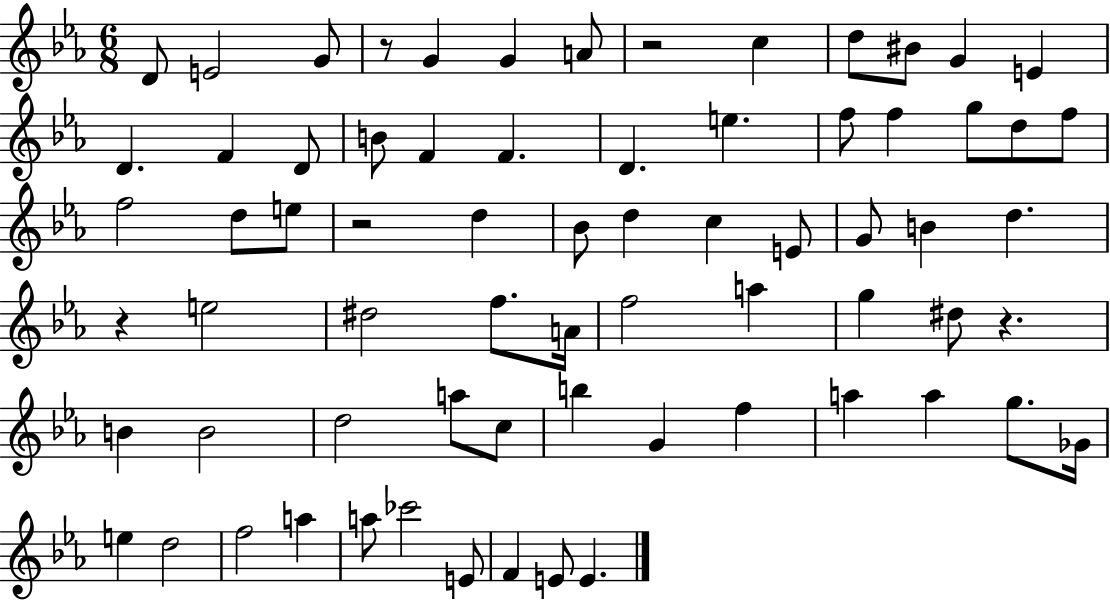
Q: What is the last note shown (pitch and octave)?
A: E4